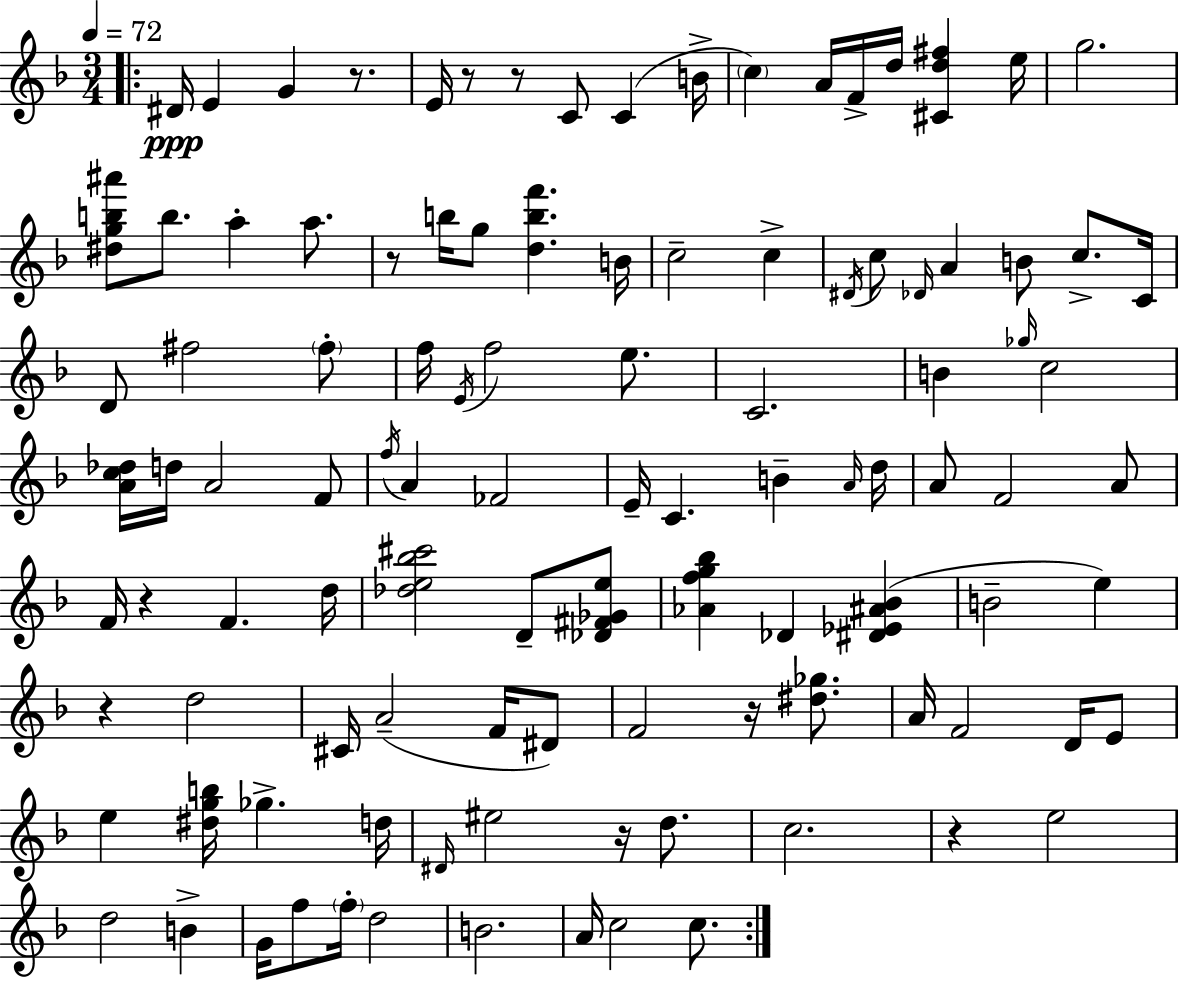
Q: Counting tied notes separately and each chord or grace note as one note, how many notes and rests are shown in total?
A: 107